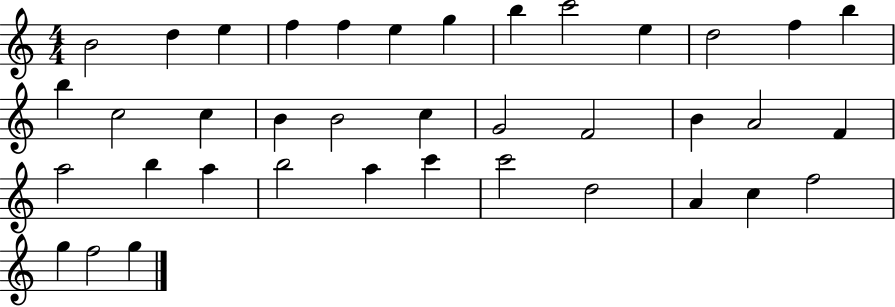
{
  \clef treble
  \numericTimeSignature
  \time 4/4
  \key c \major
  b'2 d''4 e''4 | f''4 f''4 e''4 g''4 | b''4 c'''2 e''4 | d''2 f''4 b''4 | \break b''4 c''2 c''4 | b'4 b'2 c''4 | g'2 f'2 | b'4 a'2 f'4 | \break a''2 b''4 a''4 | b''2 a''4 c'''4 | c'''2 d''2 | a'4 c''4 f''2 | \break g''4 f''2 g''4 | \bar "|."
}